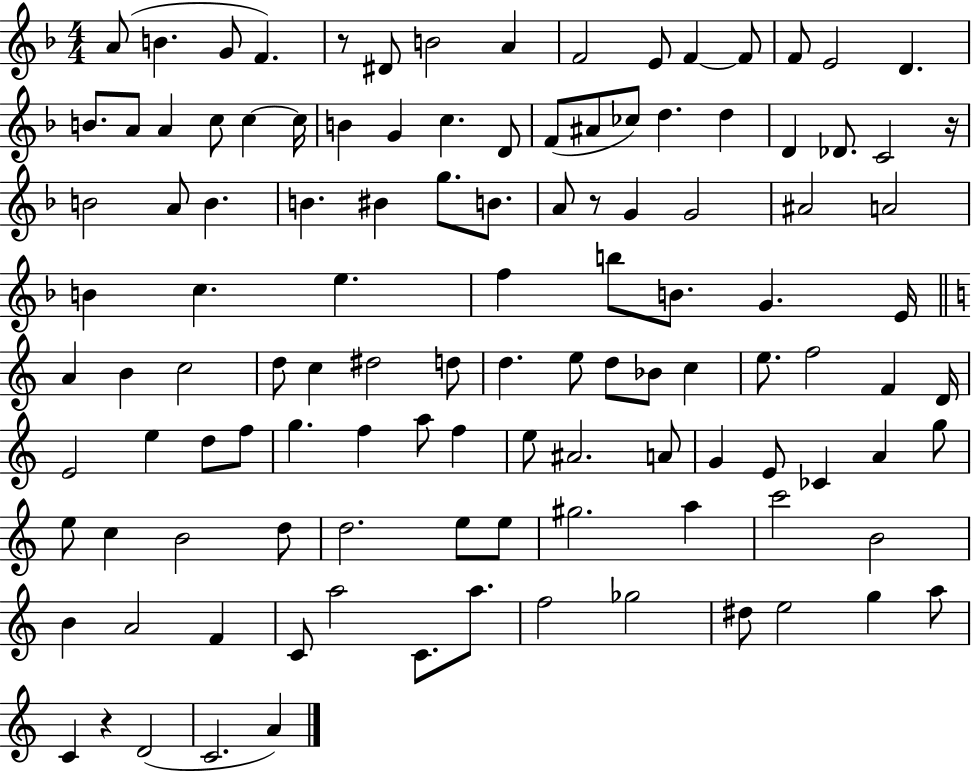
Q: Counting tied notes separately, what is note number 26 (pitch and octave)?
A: A#4